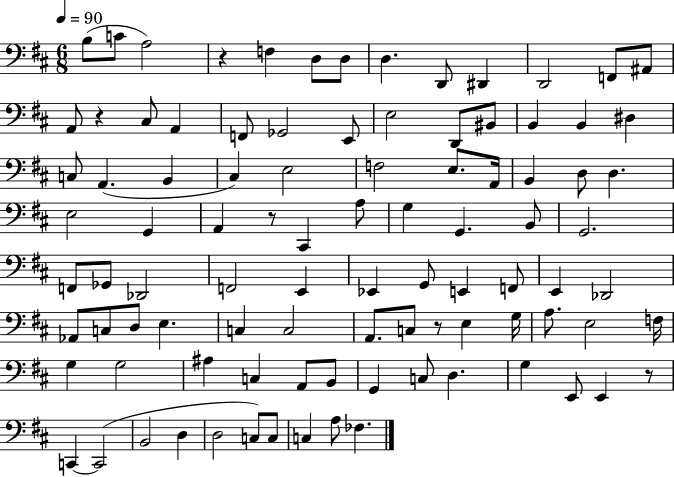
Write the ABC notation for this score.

X:1
T:
M:6/8
L:1/8
Q:1/4=90
K:D clef=bass
(B, =C A,4) | z2 =F,2 D, D, | D,3 D,, ^D,,2 | D,,4 =F,, ^A,, |
A,, z2 C, A,,2 | =F,, _G,,4 E,, | E,4 D,, ^B,, | B,,2 B,,2 ^D,2 |
=C, (A,,3 B,,2 | C,2) E,4 | =F,4 E,3/2 A,,/2 | B,,2 D, D,3 |
E,4 G,,2 | A,,2 z C,,2 A, | G,2 G,,3 B,, | G,,6 |
=F,, _G,, _D,,4 | =F,,4 E,,2 | _E,,2 G,, =E,,2 =F,, | E,,2 _D,,4 |
_A,, =C, D, E,3 | =C,2 =C,4 | A,,3/2 =C, z E,2 G,/2 | A,3/2 E,4 =F,/2 |
G,2 G,4 | ^A,2 =C,2 =A,, B,, | G,,2 =C, D,3 | G,2 E,, E,,2 z |
=C,,2- (=C,,4 | B,,4 D,2 | D,4 =C,) =C, | =C,2 A, _F,3 |]